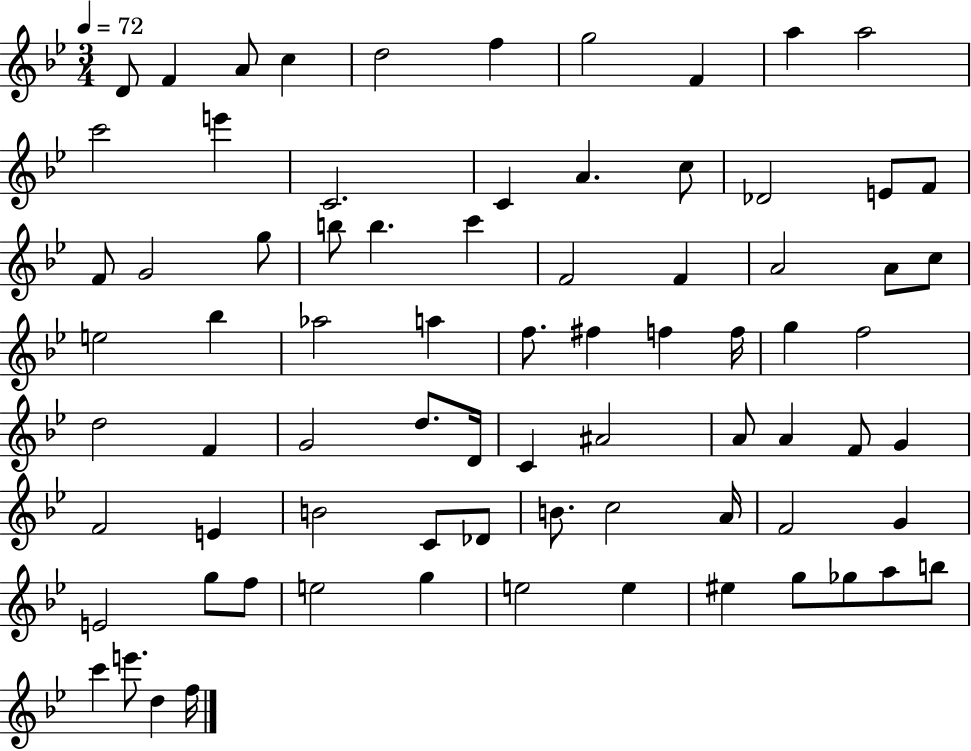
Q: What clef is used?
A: treble